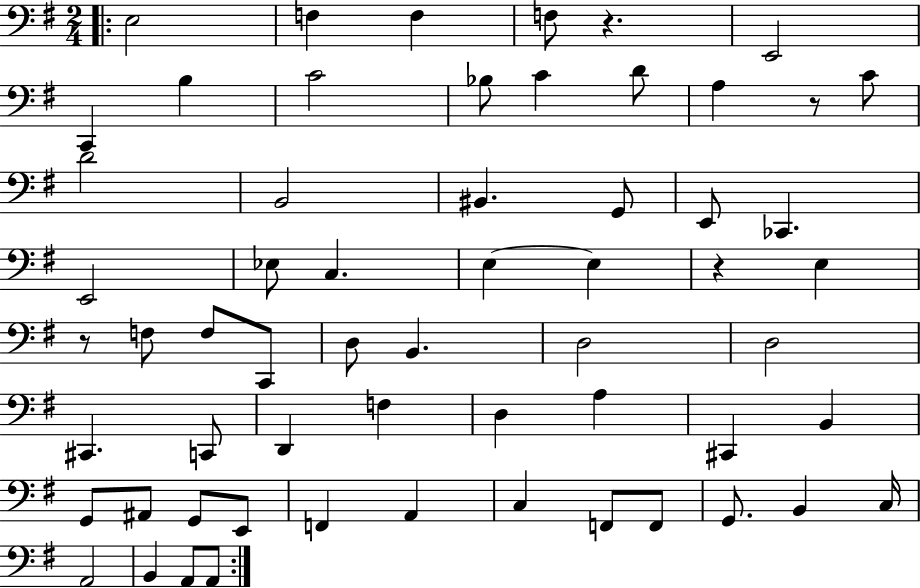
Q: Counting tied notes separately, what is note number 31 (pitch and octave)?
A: D3